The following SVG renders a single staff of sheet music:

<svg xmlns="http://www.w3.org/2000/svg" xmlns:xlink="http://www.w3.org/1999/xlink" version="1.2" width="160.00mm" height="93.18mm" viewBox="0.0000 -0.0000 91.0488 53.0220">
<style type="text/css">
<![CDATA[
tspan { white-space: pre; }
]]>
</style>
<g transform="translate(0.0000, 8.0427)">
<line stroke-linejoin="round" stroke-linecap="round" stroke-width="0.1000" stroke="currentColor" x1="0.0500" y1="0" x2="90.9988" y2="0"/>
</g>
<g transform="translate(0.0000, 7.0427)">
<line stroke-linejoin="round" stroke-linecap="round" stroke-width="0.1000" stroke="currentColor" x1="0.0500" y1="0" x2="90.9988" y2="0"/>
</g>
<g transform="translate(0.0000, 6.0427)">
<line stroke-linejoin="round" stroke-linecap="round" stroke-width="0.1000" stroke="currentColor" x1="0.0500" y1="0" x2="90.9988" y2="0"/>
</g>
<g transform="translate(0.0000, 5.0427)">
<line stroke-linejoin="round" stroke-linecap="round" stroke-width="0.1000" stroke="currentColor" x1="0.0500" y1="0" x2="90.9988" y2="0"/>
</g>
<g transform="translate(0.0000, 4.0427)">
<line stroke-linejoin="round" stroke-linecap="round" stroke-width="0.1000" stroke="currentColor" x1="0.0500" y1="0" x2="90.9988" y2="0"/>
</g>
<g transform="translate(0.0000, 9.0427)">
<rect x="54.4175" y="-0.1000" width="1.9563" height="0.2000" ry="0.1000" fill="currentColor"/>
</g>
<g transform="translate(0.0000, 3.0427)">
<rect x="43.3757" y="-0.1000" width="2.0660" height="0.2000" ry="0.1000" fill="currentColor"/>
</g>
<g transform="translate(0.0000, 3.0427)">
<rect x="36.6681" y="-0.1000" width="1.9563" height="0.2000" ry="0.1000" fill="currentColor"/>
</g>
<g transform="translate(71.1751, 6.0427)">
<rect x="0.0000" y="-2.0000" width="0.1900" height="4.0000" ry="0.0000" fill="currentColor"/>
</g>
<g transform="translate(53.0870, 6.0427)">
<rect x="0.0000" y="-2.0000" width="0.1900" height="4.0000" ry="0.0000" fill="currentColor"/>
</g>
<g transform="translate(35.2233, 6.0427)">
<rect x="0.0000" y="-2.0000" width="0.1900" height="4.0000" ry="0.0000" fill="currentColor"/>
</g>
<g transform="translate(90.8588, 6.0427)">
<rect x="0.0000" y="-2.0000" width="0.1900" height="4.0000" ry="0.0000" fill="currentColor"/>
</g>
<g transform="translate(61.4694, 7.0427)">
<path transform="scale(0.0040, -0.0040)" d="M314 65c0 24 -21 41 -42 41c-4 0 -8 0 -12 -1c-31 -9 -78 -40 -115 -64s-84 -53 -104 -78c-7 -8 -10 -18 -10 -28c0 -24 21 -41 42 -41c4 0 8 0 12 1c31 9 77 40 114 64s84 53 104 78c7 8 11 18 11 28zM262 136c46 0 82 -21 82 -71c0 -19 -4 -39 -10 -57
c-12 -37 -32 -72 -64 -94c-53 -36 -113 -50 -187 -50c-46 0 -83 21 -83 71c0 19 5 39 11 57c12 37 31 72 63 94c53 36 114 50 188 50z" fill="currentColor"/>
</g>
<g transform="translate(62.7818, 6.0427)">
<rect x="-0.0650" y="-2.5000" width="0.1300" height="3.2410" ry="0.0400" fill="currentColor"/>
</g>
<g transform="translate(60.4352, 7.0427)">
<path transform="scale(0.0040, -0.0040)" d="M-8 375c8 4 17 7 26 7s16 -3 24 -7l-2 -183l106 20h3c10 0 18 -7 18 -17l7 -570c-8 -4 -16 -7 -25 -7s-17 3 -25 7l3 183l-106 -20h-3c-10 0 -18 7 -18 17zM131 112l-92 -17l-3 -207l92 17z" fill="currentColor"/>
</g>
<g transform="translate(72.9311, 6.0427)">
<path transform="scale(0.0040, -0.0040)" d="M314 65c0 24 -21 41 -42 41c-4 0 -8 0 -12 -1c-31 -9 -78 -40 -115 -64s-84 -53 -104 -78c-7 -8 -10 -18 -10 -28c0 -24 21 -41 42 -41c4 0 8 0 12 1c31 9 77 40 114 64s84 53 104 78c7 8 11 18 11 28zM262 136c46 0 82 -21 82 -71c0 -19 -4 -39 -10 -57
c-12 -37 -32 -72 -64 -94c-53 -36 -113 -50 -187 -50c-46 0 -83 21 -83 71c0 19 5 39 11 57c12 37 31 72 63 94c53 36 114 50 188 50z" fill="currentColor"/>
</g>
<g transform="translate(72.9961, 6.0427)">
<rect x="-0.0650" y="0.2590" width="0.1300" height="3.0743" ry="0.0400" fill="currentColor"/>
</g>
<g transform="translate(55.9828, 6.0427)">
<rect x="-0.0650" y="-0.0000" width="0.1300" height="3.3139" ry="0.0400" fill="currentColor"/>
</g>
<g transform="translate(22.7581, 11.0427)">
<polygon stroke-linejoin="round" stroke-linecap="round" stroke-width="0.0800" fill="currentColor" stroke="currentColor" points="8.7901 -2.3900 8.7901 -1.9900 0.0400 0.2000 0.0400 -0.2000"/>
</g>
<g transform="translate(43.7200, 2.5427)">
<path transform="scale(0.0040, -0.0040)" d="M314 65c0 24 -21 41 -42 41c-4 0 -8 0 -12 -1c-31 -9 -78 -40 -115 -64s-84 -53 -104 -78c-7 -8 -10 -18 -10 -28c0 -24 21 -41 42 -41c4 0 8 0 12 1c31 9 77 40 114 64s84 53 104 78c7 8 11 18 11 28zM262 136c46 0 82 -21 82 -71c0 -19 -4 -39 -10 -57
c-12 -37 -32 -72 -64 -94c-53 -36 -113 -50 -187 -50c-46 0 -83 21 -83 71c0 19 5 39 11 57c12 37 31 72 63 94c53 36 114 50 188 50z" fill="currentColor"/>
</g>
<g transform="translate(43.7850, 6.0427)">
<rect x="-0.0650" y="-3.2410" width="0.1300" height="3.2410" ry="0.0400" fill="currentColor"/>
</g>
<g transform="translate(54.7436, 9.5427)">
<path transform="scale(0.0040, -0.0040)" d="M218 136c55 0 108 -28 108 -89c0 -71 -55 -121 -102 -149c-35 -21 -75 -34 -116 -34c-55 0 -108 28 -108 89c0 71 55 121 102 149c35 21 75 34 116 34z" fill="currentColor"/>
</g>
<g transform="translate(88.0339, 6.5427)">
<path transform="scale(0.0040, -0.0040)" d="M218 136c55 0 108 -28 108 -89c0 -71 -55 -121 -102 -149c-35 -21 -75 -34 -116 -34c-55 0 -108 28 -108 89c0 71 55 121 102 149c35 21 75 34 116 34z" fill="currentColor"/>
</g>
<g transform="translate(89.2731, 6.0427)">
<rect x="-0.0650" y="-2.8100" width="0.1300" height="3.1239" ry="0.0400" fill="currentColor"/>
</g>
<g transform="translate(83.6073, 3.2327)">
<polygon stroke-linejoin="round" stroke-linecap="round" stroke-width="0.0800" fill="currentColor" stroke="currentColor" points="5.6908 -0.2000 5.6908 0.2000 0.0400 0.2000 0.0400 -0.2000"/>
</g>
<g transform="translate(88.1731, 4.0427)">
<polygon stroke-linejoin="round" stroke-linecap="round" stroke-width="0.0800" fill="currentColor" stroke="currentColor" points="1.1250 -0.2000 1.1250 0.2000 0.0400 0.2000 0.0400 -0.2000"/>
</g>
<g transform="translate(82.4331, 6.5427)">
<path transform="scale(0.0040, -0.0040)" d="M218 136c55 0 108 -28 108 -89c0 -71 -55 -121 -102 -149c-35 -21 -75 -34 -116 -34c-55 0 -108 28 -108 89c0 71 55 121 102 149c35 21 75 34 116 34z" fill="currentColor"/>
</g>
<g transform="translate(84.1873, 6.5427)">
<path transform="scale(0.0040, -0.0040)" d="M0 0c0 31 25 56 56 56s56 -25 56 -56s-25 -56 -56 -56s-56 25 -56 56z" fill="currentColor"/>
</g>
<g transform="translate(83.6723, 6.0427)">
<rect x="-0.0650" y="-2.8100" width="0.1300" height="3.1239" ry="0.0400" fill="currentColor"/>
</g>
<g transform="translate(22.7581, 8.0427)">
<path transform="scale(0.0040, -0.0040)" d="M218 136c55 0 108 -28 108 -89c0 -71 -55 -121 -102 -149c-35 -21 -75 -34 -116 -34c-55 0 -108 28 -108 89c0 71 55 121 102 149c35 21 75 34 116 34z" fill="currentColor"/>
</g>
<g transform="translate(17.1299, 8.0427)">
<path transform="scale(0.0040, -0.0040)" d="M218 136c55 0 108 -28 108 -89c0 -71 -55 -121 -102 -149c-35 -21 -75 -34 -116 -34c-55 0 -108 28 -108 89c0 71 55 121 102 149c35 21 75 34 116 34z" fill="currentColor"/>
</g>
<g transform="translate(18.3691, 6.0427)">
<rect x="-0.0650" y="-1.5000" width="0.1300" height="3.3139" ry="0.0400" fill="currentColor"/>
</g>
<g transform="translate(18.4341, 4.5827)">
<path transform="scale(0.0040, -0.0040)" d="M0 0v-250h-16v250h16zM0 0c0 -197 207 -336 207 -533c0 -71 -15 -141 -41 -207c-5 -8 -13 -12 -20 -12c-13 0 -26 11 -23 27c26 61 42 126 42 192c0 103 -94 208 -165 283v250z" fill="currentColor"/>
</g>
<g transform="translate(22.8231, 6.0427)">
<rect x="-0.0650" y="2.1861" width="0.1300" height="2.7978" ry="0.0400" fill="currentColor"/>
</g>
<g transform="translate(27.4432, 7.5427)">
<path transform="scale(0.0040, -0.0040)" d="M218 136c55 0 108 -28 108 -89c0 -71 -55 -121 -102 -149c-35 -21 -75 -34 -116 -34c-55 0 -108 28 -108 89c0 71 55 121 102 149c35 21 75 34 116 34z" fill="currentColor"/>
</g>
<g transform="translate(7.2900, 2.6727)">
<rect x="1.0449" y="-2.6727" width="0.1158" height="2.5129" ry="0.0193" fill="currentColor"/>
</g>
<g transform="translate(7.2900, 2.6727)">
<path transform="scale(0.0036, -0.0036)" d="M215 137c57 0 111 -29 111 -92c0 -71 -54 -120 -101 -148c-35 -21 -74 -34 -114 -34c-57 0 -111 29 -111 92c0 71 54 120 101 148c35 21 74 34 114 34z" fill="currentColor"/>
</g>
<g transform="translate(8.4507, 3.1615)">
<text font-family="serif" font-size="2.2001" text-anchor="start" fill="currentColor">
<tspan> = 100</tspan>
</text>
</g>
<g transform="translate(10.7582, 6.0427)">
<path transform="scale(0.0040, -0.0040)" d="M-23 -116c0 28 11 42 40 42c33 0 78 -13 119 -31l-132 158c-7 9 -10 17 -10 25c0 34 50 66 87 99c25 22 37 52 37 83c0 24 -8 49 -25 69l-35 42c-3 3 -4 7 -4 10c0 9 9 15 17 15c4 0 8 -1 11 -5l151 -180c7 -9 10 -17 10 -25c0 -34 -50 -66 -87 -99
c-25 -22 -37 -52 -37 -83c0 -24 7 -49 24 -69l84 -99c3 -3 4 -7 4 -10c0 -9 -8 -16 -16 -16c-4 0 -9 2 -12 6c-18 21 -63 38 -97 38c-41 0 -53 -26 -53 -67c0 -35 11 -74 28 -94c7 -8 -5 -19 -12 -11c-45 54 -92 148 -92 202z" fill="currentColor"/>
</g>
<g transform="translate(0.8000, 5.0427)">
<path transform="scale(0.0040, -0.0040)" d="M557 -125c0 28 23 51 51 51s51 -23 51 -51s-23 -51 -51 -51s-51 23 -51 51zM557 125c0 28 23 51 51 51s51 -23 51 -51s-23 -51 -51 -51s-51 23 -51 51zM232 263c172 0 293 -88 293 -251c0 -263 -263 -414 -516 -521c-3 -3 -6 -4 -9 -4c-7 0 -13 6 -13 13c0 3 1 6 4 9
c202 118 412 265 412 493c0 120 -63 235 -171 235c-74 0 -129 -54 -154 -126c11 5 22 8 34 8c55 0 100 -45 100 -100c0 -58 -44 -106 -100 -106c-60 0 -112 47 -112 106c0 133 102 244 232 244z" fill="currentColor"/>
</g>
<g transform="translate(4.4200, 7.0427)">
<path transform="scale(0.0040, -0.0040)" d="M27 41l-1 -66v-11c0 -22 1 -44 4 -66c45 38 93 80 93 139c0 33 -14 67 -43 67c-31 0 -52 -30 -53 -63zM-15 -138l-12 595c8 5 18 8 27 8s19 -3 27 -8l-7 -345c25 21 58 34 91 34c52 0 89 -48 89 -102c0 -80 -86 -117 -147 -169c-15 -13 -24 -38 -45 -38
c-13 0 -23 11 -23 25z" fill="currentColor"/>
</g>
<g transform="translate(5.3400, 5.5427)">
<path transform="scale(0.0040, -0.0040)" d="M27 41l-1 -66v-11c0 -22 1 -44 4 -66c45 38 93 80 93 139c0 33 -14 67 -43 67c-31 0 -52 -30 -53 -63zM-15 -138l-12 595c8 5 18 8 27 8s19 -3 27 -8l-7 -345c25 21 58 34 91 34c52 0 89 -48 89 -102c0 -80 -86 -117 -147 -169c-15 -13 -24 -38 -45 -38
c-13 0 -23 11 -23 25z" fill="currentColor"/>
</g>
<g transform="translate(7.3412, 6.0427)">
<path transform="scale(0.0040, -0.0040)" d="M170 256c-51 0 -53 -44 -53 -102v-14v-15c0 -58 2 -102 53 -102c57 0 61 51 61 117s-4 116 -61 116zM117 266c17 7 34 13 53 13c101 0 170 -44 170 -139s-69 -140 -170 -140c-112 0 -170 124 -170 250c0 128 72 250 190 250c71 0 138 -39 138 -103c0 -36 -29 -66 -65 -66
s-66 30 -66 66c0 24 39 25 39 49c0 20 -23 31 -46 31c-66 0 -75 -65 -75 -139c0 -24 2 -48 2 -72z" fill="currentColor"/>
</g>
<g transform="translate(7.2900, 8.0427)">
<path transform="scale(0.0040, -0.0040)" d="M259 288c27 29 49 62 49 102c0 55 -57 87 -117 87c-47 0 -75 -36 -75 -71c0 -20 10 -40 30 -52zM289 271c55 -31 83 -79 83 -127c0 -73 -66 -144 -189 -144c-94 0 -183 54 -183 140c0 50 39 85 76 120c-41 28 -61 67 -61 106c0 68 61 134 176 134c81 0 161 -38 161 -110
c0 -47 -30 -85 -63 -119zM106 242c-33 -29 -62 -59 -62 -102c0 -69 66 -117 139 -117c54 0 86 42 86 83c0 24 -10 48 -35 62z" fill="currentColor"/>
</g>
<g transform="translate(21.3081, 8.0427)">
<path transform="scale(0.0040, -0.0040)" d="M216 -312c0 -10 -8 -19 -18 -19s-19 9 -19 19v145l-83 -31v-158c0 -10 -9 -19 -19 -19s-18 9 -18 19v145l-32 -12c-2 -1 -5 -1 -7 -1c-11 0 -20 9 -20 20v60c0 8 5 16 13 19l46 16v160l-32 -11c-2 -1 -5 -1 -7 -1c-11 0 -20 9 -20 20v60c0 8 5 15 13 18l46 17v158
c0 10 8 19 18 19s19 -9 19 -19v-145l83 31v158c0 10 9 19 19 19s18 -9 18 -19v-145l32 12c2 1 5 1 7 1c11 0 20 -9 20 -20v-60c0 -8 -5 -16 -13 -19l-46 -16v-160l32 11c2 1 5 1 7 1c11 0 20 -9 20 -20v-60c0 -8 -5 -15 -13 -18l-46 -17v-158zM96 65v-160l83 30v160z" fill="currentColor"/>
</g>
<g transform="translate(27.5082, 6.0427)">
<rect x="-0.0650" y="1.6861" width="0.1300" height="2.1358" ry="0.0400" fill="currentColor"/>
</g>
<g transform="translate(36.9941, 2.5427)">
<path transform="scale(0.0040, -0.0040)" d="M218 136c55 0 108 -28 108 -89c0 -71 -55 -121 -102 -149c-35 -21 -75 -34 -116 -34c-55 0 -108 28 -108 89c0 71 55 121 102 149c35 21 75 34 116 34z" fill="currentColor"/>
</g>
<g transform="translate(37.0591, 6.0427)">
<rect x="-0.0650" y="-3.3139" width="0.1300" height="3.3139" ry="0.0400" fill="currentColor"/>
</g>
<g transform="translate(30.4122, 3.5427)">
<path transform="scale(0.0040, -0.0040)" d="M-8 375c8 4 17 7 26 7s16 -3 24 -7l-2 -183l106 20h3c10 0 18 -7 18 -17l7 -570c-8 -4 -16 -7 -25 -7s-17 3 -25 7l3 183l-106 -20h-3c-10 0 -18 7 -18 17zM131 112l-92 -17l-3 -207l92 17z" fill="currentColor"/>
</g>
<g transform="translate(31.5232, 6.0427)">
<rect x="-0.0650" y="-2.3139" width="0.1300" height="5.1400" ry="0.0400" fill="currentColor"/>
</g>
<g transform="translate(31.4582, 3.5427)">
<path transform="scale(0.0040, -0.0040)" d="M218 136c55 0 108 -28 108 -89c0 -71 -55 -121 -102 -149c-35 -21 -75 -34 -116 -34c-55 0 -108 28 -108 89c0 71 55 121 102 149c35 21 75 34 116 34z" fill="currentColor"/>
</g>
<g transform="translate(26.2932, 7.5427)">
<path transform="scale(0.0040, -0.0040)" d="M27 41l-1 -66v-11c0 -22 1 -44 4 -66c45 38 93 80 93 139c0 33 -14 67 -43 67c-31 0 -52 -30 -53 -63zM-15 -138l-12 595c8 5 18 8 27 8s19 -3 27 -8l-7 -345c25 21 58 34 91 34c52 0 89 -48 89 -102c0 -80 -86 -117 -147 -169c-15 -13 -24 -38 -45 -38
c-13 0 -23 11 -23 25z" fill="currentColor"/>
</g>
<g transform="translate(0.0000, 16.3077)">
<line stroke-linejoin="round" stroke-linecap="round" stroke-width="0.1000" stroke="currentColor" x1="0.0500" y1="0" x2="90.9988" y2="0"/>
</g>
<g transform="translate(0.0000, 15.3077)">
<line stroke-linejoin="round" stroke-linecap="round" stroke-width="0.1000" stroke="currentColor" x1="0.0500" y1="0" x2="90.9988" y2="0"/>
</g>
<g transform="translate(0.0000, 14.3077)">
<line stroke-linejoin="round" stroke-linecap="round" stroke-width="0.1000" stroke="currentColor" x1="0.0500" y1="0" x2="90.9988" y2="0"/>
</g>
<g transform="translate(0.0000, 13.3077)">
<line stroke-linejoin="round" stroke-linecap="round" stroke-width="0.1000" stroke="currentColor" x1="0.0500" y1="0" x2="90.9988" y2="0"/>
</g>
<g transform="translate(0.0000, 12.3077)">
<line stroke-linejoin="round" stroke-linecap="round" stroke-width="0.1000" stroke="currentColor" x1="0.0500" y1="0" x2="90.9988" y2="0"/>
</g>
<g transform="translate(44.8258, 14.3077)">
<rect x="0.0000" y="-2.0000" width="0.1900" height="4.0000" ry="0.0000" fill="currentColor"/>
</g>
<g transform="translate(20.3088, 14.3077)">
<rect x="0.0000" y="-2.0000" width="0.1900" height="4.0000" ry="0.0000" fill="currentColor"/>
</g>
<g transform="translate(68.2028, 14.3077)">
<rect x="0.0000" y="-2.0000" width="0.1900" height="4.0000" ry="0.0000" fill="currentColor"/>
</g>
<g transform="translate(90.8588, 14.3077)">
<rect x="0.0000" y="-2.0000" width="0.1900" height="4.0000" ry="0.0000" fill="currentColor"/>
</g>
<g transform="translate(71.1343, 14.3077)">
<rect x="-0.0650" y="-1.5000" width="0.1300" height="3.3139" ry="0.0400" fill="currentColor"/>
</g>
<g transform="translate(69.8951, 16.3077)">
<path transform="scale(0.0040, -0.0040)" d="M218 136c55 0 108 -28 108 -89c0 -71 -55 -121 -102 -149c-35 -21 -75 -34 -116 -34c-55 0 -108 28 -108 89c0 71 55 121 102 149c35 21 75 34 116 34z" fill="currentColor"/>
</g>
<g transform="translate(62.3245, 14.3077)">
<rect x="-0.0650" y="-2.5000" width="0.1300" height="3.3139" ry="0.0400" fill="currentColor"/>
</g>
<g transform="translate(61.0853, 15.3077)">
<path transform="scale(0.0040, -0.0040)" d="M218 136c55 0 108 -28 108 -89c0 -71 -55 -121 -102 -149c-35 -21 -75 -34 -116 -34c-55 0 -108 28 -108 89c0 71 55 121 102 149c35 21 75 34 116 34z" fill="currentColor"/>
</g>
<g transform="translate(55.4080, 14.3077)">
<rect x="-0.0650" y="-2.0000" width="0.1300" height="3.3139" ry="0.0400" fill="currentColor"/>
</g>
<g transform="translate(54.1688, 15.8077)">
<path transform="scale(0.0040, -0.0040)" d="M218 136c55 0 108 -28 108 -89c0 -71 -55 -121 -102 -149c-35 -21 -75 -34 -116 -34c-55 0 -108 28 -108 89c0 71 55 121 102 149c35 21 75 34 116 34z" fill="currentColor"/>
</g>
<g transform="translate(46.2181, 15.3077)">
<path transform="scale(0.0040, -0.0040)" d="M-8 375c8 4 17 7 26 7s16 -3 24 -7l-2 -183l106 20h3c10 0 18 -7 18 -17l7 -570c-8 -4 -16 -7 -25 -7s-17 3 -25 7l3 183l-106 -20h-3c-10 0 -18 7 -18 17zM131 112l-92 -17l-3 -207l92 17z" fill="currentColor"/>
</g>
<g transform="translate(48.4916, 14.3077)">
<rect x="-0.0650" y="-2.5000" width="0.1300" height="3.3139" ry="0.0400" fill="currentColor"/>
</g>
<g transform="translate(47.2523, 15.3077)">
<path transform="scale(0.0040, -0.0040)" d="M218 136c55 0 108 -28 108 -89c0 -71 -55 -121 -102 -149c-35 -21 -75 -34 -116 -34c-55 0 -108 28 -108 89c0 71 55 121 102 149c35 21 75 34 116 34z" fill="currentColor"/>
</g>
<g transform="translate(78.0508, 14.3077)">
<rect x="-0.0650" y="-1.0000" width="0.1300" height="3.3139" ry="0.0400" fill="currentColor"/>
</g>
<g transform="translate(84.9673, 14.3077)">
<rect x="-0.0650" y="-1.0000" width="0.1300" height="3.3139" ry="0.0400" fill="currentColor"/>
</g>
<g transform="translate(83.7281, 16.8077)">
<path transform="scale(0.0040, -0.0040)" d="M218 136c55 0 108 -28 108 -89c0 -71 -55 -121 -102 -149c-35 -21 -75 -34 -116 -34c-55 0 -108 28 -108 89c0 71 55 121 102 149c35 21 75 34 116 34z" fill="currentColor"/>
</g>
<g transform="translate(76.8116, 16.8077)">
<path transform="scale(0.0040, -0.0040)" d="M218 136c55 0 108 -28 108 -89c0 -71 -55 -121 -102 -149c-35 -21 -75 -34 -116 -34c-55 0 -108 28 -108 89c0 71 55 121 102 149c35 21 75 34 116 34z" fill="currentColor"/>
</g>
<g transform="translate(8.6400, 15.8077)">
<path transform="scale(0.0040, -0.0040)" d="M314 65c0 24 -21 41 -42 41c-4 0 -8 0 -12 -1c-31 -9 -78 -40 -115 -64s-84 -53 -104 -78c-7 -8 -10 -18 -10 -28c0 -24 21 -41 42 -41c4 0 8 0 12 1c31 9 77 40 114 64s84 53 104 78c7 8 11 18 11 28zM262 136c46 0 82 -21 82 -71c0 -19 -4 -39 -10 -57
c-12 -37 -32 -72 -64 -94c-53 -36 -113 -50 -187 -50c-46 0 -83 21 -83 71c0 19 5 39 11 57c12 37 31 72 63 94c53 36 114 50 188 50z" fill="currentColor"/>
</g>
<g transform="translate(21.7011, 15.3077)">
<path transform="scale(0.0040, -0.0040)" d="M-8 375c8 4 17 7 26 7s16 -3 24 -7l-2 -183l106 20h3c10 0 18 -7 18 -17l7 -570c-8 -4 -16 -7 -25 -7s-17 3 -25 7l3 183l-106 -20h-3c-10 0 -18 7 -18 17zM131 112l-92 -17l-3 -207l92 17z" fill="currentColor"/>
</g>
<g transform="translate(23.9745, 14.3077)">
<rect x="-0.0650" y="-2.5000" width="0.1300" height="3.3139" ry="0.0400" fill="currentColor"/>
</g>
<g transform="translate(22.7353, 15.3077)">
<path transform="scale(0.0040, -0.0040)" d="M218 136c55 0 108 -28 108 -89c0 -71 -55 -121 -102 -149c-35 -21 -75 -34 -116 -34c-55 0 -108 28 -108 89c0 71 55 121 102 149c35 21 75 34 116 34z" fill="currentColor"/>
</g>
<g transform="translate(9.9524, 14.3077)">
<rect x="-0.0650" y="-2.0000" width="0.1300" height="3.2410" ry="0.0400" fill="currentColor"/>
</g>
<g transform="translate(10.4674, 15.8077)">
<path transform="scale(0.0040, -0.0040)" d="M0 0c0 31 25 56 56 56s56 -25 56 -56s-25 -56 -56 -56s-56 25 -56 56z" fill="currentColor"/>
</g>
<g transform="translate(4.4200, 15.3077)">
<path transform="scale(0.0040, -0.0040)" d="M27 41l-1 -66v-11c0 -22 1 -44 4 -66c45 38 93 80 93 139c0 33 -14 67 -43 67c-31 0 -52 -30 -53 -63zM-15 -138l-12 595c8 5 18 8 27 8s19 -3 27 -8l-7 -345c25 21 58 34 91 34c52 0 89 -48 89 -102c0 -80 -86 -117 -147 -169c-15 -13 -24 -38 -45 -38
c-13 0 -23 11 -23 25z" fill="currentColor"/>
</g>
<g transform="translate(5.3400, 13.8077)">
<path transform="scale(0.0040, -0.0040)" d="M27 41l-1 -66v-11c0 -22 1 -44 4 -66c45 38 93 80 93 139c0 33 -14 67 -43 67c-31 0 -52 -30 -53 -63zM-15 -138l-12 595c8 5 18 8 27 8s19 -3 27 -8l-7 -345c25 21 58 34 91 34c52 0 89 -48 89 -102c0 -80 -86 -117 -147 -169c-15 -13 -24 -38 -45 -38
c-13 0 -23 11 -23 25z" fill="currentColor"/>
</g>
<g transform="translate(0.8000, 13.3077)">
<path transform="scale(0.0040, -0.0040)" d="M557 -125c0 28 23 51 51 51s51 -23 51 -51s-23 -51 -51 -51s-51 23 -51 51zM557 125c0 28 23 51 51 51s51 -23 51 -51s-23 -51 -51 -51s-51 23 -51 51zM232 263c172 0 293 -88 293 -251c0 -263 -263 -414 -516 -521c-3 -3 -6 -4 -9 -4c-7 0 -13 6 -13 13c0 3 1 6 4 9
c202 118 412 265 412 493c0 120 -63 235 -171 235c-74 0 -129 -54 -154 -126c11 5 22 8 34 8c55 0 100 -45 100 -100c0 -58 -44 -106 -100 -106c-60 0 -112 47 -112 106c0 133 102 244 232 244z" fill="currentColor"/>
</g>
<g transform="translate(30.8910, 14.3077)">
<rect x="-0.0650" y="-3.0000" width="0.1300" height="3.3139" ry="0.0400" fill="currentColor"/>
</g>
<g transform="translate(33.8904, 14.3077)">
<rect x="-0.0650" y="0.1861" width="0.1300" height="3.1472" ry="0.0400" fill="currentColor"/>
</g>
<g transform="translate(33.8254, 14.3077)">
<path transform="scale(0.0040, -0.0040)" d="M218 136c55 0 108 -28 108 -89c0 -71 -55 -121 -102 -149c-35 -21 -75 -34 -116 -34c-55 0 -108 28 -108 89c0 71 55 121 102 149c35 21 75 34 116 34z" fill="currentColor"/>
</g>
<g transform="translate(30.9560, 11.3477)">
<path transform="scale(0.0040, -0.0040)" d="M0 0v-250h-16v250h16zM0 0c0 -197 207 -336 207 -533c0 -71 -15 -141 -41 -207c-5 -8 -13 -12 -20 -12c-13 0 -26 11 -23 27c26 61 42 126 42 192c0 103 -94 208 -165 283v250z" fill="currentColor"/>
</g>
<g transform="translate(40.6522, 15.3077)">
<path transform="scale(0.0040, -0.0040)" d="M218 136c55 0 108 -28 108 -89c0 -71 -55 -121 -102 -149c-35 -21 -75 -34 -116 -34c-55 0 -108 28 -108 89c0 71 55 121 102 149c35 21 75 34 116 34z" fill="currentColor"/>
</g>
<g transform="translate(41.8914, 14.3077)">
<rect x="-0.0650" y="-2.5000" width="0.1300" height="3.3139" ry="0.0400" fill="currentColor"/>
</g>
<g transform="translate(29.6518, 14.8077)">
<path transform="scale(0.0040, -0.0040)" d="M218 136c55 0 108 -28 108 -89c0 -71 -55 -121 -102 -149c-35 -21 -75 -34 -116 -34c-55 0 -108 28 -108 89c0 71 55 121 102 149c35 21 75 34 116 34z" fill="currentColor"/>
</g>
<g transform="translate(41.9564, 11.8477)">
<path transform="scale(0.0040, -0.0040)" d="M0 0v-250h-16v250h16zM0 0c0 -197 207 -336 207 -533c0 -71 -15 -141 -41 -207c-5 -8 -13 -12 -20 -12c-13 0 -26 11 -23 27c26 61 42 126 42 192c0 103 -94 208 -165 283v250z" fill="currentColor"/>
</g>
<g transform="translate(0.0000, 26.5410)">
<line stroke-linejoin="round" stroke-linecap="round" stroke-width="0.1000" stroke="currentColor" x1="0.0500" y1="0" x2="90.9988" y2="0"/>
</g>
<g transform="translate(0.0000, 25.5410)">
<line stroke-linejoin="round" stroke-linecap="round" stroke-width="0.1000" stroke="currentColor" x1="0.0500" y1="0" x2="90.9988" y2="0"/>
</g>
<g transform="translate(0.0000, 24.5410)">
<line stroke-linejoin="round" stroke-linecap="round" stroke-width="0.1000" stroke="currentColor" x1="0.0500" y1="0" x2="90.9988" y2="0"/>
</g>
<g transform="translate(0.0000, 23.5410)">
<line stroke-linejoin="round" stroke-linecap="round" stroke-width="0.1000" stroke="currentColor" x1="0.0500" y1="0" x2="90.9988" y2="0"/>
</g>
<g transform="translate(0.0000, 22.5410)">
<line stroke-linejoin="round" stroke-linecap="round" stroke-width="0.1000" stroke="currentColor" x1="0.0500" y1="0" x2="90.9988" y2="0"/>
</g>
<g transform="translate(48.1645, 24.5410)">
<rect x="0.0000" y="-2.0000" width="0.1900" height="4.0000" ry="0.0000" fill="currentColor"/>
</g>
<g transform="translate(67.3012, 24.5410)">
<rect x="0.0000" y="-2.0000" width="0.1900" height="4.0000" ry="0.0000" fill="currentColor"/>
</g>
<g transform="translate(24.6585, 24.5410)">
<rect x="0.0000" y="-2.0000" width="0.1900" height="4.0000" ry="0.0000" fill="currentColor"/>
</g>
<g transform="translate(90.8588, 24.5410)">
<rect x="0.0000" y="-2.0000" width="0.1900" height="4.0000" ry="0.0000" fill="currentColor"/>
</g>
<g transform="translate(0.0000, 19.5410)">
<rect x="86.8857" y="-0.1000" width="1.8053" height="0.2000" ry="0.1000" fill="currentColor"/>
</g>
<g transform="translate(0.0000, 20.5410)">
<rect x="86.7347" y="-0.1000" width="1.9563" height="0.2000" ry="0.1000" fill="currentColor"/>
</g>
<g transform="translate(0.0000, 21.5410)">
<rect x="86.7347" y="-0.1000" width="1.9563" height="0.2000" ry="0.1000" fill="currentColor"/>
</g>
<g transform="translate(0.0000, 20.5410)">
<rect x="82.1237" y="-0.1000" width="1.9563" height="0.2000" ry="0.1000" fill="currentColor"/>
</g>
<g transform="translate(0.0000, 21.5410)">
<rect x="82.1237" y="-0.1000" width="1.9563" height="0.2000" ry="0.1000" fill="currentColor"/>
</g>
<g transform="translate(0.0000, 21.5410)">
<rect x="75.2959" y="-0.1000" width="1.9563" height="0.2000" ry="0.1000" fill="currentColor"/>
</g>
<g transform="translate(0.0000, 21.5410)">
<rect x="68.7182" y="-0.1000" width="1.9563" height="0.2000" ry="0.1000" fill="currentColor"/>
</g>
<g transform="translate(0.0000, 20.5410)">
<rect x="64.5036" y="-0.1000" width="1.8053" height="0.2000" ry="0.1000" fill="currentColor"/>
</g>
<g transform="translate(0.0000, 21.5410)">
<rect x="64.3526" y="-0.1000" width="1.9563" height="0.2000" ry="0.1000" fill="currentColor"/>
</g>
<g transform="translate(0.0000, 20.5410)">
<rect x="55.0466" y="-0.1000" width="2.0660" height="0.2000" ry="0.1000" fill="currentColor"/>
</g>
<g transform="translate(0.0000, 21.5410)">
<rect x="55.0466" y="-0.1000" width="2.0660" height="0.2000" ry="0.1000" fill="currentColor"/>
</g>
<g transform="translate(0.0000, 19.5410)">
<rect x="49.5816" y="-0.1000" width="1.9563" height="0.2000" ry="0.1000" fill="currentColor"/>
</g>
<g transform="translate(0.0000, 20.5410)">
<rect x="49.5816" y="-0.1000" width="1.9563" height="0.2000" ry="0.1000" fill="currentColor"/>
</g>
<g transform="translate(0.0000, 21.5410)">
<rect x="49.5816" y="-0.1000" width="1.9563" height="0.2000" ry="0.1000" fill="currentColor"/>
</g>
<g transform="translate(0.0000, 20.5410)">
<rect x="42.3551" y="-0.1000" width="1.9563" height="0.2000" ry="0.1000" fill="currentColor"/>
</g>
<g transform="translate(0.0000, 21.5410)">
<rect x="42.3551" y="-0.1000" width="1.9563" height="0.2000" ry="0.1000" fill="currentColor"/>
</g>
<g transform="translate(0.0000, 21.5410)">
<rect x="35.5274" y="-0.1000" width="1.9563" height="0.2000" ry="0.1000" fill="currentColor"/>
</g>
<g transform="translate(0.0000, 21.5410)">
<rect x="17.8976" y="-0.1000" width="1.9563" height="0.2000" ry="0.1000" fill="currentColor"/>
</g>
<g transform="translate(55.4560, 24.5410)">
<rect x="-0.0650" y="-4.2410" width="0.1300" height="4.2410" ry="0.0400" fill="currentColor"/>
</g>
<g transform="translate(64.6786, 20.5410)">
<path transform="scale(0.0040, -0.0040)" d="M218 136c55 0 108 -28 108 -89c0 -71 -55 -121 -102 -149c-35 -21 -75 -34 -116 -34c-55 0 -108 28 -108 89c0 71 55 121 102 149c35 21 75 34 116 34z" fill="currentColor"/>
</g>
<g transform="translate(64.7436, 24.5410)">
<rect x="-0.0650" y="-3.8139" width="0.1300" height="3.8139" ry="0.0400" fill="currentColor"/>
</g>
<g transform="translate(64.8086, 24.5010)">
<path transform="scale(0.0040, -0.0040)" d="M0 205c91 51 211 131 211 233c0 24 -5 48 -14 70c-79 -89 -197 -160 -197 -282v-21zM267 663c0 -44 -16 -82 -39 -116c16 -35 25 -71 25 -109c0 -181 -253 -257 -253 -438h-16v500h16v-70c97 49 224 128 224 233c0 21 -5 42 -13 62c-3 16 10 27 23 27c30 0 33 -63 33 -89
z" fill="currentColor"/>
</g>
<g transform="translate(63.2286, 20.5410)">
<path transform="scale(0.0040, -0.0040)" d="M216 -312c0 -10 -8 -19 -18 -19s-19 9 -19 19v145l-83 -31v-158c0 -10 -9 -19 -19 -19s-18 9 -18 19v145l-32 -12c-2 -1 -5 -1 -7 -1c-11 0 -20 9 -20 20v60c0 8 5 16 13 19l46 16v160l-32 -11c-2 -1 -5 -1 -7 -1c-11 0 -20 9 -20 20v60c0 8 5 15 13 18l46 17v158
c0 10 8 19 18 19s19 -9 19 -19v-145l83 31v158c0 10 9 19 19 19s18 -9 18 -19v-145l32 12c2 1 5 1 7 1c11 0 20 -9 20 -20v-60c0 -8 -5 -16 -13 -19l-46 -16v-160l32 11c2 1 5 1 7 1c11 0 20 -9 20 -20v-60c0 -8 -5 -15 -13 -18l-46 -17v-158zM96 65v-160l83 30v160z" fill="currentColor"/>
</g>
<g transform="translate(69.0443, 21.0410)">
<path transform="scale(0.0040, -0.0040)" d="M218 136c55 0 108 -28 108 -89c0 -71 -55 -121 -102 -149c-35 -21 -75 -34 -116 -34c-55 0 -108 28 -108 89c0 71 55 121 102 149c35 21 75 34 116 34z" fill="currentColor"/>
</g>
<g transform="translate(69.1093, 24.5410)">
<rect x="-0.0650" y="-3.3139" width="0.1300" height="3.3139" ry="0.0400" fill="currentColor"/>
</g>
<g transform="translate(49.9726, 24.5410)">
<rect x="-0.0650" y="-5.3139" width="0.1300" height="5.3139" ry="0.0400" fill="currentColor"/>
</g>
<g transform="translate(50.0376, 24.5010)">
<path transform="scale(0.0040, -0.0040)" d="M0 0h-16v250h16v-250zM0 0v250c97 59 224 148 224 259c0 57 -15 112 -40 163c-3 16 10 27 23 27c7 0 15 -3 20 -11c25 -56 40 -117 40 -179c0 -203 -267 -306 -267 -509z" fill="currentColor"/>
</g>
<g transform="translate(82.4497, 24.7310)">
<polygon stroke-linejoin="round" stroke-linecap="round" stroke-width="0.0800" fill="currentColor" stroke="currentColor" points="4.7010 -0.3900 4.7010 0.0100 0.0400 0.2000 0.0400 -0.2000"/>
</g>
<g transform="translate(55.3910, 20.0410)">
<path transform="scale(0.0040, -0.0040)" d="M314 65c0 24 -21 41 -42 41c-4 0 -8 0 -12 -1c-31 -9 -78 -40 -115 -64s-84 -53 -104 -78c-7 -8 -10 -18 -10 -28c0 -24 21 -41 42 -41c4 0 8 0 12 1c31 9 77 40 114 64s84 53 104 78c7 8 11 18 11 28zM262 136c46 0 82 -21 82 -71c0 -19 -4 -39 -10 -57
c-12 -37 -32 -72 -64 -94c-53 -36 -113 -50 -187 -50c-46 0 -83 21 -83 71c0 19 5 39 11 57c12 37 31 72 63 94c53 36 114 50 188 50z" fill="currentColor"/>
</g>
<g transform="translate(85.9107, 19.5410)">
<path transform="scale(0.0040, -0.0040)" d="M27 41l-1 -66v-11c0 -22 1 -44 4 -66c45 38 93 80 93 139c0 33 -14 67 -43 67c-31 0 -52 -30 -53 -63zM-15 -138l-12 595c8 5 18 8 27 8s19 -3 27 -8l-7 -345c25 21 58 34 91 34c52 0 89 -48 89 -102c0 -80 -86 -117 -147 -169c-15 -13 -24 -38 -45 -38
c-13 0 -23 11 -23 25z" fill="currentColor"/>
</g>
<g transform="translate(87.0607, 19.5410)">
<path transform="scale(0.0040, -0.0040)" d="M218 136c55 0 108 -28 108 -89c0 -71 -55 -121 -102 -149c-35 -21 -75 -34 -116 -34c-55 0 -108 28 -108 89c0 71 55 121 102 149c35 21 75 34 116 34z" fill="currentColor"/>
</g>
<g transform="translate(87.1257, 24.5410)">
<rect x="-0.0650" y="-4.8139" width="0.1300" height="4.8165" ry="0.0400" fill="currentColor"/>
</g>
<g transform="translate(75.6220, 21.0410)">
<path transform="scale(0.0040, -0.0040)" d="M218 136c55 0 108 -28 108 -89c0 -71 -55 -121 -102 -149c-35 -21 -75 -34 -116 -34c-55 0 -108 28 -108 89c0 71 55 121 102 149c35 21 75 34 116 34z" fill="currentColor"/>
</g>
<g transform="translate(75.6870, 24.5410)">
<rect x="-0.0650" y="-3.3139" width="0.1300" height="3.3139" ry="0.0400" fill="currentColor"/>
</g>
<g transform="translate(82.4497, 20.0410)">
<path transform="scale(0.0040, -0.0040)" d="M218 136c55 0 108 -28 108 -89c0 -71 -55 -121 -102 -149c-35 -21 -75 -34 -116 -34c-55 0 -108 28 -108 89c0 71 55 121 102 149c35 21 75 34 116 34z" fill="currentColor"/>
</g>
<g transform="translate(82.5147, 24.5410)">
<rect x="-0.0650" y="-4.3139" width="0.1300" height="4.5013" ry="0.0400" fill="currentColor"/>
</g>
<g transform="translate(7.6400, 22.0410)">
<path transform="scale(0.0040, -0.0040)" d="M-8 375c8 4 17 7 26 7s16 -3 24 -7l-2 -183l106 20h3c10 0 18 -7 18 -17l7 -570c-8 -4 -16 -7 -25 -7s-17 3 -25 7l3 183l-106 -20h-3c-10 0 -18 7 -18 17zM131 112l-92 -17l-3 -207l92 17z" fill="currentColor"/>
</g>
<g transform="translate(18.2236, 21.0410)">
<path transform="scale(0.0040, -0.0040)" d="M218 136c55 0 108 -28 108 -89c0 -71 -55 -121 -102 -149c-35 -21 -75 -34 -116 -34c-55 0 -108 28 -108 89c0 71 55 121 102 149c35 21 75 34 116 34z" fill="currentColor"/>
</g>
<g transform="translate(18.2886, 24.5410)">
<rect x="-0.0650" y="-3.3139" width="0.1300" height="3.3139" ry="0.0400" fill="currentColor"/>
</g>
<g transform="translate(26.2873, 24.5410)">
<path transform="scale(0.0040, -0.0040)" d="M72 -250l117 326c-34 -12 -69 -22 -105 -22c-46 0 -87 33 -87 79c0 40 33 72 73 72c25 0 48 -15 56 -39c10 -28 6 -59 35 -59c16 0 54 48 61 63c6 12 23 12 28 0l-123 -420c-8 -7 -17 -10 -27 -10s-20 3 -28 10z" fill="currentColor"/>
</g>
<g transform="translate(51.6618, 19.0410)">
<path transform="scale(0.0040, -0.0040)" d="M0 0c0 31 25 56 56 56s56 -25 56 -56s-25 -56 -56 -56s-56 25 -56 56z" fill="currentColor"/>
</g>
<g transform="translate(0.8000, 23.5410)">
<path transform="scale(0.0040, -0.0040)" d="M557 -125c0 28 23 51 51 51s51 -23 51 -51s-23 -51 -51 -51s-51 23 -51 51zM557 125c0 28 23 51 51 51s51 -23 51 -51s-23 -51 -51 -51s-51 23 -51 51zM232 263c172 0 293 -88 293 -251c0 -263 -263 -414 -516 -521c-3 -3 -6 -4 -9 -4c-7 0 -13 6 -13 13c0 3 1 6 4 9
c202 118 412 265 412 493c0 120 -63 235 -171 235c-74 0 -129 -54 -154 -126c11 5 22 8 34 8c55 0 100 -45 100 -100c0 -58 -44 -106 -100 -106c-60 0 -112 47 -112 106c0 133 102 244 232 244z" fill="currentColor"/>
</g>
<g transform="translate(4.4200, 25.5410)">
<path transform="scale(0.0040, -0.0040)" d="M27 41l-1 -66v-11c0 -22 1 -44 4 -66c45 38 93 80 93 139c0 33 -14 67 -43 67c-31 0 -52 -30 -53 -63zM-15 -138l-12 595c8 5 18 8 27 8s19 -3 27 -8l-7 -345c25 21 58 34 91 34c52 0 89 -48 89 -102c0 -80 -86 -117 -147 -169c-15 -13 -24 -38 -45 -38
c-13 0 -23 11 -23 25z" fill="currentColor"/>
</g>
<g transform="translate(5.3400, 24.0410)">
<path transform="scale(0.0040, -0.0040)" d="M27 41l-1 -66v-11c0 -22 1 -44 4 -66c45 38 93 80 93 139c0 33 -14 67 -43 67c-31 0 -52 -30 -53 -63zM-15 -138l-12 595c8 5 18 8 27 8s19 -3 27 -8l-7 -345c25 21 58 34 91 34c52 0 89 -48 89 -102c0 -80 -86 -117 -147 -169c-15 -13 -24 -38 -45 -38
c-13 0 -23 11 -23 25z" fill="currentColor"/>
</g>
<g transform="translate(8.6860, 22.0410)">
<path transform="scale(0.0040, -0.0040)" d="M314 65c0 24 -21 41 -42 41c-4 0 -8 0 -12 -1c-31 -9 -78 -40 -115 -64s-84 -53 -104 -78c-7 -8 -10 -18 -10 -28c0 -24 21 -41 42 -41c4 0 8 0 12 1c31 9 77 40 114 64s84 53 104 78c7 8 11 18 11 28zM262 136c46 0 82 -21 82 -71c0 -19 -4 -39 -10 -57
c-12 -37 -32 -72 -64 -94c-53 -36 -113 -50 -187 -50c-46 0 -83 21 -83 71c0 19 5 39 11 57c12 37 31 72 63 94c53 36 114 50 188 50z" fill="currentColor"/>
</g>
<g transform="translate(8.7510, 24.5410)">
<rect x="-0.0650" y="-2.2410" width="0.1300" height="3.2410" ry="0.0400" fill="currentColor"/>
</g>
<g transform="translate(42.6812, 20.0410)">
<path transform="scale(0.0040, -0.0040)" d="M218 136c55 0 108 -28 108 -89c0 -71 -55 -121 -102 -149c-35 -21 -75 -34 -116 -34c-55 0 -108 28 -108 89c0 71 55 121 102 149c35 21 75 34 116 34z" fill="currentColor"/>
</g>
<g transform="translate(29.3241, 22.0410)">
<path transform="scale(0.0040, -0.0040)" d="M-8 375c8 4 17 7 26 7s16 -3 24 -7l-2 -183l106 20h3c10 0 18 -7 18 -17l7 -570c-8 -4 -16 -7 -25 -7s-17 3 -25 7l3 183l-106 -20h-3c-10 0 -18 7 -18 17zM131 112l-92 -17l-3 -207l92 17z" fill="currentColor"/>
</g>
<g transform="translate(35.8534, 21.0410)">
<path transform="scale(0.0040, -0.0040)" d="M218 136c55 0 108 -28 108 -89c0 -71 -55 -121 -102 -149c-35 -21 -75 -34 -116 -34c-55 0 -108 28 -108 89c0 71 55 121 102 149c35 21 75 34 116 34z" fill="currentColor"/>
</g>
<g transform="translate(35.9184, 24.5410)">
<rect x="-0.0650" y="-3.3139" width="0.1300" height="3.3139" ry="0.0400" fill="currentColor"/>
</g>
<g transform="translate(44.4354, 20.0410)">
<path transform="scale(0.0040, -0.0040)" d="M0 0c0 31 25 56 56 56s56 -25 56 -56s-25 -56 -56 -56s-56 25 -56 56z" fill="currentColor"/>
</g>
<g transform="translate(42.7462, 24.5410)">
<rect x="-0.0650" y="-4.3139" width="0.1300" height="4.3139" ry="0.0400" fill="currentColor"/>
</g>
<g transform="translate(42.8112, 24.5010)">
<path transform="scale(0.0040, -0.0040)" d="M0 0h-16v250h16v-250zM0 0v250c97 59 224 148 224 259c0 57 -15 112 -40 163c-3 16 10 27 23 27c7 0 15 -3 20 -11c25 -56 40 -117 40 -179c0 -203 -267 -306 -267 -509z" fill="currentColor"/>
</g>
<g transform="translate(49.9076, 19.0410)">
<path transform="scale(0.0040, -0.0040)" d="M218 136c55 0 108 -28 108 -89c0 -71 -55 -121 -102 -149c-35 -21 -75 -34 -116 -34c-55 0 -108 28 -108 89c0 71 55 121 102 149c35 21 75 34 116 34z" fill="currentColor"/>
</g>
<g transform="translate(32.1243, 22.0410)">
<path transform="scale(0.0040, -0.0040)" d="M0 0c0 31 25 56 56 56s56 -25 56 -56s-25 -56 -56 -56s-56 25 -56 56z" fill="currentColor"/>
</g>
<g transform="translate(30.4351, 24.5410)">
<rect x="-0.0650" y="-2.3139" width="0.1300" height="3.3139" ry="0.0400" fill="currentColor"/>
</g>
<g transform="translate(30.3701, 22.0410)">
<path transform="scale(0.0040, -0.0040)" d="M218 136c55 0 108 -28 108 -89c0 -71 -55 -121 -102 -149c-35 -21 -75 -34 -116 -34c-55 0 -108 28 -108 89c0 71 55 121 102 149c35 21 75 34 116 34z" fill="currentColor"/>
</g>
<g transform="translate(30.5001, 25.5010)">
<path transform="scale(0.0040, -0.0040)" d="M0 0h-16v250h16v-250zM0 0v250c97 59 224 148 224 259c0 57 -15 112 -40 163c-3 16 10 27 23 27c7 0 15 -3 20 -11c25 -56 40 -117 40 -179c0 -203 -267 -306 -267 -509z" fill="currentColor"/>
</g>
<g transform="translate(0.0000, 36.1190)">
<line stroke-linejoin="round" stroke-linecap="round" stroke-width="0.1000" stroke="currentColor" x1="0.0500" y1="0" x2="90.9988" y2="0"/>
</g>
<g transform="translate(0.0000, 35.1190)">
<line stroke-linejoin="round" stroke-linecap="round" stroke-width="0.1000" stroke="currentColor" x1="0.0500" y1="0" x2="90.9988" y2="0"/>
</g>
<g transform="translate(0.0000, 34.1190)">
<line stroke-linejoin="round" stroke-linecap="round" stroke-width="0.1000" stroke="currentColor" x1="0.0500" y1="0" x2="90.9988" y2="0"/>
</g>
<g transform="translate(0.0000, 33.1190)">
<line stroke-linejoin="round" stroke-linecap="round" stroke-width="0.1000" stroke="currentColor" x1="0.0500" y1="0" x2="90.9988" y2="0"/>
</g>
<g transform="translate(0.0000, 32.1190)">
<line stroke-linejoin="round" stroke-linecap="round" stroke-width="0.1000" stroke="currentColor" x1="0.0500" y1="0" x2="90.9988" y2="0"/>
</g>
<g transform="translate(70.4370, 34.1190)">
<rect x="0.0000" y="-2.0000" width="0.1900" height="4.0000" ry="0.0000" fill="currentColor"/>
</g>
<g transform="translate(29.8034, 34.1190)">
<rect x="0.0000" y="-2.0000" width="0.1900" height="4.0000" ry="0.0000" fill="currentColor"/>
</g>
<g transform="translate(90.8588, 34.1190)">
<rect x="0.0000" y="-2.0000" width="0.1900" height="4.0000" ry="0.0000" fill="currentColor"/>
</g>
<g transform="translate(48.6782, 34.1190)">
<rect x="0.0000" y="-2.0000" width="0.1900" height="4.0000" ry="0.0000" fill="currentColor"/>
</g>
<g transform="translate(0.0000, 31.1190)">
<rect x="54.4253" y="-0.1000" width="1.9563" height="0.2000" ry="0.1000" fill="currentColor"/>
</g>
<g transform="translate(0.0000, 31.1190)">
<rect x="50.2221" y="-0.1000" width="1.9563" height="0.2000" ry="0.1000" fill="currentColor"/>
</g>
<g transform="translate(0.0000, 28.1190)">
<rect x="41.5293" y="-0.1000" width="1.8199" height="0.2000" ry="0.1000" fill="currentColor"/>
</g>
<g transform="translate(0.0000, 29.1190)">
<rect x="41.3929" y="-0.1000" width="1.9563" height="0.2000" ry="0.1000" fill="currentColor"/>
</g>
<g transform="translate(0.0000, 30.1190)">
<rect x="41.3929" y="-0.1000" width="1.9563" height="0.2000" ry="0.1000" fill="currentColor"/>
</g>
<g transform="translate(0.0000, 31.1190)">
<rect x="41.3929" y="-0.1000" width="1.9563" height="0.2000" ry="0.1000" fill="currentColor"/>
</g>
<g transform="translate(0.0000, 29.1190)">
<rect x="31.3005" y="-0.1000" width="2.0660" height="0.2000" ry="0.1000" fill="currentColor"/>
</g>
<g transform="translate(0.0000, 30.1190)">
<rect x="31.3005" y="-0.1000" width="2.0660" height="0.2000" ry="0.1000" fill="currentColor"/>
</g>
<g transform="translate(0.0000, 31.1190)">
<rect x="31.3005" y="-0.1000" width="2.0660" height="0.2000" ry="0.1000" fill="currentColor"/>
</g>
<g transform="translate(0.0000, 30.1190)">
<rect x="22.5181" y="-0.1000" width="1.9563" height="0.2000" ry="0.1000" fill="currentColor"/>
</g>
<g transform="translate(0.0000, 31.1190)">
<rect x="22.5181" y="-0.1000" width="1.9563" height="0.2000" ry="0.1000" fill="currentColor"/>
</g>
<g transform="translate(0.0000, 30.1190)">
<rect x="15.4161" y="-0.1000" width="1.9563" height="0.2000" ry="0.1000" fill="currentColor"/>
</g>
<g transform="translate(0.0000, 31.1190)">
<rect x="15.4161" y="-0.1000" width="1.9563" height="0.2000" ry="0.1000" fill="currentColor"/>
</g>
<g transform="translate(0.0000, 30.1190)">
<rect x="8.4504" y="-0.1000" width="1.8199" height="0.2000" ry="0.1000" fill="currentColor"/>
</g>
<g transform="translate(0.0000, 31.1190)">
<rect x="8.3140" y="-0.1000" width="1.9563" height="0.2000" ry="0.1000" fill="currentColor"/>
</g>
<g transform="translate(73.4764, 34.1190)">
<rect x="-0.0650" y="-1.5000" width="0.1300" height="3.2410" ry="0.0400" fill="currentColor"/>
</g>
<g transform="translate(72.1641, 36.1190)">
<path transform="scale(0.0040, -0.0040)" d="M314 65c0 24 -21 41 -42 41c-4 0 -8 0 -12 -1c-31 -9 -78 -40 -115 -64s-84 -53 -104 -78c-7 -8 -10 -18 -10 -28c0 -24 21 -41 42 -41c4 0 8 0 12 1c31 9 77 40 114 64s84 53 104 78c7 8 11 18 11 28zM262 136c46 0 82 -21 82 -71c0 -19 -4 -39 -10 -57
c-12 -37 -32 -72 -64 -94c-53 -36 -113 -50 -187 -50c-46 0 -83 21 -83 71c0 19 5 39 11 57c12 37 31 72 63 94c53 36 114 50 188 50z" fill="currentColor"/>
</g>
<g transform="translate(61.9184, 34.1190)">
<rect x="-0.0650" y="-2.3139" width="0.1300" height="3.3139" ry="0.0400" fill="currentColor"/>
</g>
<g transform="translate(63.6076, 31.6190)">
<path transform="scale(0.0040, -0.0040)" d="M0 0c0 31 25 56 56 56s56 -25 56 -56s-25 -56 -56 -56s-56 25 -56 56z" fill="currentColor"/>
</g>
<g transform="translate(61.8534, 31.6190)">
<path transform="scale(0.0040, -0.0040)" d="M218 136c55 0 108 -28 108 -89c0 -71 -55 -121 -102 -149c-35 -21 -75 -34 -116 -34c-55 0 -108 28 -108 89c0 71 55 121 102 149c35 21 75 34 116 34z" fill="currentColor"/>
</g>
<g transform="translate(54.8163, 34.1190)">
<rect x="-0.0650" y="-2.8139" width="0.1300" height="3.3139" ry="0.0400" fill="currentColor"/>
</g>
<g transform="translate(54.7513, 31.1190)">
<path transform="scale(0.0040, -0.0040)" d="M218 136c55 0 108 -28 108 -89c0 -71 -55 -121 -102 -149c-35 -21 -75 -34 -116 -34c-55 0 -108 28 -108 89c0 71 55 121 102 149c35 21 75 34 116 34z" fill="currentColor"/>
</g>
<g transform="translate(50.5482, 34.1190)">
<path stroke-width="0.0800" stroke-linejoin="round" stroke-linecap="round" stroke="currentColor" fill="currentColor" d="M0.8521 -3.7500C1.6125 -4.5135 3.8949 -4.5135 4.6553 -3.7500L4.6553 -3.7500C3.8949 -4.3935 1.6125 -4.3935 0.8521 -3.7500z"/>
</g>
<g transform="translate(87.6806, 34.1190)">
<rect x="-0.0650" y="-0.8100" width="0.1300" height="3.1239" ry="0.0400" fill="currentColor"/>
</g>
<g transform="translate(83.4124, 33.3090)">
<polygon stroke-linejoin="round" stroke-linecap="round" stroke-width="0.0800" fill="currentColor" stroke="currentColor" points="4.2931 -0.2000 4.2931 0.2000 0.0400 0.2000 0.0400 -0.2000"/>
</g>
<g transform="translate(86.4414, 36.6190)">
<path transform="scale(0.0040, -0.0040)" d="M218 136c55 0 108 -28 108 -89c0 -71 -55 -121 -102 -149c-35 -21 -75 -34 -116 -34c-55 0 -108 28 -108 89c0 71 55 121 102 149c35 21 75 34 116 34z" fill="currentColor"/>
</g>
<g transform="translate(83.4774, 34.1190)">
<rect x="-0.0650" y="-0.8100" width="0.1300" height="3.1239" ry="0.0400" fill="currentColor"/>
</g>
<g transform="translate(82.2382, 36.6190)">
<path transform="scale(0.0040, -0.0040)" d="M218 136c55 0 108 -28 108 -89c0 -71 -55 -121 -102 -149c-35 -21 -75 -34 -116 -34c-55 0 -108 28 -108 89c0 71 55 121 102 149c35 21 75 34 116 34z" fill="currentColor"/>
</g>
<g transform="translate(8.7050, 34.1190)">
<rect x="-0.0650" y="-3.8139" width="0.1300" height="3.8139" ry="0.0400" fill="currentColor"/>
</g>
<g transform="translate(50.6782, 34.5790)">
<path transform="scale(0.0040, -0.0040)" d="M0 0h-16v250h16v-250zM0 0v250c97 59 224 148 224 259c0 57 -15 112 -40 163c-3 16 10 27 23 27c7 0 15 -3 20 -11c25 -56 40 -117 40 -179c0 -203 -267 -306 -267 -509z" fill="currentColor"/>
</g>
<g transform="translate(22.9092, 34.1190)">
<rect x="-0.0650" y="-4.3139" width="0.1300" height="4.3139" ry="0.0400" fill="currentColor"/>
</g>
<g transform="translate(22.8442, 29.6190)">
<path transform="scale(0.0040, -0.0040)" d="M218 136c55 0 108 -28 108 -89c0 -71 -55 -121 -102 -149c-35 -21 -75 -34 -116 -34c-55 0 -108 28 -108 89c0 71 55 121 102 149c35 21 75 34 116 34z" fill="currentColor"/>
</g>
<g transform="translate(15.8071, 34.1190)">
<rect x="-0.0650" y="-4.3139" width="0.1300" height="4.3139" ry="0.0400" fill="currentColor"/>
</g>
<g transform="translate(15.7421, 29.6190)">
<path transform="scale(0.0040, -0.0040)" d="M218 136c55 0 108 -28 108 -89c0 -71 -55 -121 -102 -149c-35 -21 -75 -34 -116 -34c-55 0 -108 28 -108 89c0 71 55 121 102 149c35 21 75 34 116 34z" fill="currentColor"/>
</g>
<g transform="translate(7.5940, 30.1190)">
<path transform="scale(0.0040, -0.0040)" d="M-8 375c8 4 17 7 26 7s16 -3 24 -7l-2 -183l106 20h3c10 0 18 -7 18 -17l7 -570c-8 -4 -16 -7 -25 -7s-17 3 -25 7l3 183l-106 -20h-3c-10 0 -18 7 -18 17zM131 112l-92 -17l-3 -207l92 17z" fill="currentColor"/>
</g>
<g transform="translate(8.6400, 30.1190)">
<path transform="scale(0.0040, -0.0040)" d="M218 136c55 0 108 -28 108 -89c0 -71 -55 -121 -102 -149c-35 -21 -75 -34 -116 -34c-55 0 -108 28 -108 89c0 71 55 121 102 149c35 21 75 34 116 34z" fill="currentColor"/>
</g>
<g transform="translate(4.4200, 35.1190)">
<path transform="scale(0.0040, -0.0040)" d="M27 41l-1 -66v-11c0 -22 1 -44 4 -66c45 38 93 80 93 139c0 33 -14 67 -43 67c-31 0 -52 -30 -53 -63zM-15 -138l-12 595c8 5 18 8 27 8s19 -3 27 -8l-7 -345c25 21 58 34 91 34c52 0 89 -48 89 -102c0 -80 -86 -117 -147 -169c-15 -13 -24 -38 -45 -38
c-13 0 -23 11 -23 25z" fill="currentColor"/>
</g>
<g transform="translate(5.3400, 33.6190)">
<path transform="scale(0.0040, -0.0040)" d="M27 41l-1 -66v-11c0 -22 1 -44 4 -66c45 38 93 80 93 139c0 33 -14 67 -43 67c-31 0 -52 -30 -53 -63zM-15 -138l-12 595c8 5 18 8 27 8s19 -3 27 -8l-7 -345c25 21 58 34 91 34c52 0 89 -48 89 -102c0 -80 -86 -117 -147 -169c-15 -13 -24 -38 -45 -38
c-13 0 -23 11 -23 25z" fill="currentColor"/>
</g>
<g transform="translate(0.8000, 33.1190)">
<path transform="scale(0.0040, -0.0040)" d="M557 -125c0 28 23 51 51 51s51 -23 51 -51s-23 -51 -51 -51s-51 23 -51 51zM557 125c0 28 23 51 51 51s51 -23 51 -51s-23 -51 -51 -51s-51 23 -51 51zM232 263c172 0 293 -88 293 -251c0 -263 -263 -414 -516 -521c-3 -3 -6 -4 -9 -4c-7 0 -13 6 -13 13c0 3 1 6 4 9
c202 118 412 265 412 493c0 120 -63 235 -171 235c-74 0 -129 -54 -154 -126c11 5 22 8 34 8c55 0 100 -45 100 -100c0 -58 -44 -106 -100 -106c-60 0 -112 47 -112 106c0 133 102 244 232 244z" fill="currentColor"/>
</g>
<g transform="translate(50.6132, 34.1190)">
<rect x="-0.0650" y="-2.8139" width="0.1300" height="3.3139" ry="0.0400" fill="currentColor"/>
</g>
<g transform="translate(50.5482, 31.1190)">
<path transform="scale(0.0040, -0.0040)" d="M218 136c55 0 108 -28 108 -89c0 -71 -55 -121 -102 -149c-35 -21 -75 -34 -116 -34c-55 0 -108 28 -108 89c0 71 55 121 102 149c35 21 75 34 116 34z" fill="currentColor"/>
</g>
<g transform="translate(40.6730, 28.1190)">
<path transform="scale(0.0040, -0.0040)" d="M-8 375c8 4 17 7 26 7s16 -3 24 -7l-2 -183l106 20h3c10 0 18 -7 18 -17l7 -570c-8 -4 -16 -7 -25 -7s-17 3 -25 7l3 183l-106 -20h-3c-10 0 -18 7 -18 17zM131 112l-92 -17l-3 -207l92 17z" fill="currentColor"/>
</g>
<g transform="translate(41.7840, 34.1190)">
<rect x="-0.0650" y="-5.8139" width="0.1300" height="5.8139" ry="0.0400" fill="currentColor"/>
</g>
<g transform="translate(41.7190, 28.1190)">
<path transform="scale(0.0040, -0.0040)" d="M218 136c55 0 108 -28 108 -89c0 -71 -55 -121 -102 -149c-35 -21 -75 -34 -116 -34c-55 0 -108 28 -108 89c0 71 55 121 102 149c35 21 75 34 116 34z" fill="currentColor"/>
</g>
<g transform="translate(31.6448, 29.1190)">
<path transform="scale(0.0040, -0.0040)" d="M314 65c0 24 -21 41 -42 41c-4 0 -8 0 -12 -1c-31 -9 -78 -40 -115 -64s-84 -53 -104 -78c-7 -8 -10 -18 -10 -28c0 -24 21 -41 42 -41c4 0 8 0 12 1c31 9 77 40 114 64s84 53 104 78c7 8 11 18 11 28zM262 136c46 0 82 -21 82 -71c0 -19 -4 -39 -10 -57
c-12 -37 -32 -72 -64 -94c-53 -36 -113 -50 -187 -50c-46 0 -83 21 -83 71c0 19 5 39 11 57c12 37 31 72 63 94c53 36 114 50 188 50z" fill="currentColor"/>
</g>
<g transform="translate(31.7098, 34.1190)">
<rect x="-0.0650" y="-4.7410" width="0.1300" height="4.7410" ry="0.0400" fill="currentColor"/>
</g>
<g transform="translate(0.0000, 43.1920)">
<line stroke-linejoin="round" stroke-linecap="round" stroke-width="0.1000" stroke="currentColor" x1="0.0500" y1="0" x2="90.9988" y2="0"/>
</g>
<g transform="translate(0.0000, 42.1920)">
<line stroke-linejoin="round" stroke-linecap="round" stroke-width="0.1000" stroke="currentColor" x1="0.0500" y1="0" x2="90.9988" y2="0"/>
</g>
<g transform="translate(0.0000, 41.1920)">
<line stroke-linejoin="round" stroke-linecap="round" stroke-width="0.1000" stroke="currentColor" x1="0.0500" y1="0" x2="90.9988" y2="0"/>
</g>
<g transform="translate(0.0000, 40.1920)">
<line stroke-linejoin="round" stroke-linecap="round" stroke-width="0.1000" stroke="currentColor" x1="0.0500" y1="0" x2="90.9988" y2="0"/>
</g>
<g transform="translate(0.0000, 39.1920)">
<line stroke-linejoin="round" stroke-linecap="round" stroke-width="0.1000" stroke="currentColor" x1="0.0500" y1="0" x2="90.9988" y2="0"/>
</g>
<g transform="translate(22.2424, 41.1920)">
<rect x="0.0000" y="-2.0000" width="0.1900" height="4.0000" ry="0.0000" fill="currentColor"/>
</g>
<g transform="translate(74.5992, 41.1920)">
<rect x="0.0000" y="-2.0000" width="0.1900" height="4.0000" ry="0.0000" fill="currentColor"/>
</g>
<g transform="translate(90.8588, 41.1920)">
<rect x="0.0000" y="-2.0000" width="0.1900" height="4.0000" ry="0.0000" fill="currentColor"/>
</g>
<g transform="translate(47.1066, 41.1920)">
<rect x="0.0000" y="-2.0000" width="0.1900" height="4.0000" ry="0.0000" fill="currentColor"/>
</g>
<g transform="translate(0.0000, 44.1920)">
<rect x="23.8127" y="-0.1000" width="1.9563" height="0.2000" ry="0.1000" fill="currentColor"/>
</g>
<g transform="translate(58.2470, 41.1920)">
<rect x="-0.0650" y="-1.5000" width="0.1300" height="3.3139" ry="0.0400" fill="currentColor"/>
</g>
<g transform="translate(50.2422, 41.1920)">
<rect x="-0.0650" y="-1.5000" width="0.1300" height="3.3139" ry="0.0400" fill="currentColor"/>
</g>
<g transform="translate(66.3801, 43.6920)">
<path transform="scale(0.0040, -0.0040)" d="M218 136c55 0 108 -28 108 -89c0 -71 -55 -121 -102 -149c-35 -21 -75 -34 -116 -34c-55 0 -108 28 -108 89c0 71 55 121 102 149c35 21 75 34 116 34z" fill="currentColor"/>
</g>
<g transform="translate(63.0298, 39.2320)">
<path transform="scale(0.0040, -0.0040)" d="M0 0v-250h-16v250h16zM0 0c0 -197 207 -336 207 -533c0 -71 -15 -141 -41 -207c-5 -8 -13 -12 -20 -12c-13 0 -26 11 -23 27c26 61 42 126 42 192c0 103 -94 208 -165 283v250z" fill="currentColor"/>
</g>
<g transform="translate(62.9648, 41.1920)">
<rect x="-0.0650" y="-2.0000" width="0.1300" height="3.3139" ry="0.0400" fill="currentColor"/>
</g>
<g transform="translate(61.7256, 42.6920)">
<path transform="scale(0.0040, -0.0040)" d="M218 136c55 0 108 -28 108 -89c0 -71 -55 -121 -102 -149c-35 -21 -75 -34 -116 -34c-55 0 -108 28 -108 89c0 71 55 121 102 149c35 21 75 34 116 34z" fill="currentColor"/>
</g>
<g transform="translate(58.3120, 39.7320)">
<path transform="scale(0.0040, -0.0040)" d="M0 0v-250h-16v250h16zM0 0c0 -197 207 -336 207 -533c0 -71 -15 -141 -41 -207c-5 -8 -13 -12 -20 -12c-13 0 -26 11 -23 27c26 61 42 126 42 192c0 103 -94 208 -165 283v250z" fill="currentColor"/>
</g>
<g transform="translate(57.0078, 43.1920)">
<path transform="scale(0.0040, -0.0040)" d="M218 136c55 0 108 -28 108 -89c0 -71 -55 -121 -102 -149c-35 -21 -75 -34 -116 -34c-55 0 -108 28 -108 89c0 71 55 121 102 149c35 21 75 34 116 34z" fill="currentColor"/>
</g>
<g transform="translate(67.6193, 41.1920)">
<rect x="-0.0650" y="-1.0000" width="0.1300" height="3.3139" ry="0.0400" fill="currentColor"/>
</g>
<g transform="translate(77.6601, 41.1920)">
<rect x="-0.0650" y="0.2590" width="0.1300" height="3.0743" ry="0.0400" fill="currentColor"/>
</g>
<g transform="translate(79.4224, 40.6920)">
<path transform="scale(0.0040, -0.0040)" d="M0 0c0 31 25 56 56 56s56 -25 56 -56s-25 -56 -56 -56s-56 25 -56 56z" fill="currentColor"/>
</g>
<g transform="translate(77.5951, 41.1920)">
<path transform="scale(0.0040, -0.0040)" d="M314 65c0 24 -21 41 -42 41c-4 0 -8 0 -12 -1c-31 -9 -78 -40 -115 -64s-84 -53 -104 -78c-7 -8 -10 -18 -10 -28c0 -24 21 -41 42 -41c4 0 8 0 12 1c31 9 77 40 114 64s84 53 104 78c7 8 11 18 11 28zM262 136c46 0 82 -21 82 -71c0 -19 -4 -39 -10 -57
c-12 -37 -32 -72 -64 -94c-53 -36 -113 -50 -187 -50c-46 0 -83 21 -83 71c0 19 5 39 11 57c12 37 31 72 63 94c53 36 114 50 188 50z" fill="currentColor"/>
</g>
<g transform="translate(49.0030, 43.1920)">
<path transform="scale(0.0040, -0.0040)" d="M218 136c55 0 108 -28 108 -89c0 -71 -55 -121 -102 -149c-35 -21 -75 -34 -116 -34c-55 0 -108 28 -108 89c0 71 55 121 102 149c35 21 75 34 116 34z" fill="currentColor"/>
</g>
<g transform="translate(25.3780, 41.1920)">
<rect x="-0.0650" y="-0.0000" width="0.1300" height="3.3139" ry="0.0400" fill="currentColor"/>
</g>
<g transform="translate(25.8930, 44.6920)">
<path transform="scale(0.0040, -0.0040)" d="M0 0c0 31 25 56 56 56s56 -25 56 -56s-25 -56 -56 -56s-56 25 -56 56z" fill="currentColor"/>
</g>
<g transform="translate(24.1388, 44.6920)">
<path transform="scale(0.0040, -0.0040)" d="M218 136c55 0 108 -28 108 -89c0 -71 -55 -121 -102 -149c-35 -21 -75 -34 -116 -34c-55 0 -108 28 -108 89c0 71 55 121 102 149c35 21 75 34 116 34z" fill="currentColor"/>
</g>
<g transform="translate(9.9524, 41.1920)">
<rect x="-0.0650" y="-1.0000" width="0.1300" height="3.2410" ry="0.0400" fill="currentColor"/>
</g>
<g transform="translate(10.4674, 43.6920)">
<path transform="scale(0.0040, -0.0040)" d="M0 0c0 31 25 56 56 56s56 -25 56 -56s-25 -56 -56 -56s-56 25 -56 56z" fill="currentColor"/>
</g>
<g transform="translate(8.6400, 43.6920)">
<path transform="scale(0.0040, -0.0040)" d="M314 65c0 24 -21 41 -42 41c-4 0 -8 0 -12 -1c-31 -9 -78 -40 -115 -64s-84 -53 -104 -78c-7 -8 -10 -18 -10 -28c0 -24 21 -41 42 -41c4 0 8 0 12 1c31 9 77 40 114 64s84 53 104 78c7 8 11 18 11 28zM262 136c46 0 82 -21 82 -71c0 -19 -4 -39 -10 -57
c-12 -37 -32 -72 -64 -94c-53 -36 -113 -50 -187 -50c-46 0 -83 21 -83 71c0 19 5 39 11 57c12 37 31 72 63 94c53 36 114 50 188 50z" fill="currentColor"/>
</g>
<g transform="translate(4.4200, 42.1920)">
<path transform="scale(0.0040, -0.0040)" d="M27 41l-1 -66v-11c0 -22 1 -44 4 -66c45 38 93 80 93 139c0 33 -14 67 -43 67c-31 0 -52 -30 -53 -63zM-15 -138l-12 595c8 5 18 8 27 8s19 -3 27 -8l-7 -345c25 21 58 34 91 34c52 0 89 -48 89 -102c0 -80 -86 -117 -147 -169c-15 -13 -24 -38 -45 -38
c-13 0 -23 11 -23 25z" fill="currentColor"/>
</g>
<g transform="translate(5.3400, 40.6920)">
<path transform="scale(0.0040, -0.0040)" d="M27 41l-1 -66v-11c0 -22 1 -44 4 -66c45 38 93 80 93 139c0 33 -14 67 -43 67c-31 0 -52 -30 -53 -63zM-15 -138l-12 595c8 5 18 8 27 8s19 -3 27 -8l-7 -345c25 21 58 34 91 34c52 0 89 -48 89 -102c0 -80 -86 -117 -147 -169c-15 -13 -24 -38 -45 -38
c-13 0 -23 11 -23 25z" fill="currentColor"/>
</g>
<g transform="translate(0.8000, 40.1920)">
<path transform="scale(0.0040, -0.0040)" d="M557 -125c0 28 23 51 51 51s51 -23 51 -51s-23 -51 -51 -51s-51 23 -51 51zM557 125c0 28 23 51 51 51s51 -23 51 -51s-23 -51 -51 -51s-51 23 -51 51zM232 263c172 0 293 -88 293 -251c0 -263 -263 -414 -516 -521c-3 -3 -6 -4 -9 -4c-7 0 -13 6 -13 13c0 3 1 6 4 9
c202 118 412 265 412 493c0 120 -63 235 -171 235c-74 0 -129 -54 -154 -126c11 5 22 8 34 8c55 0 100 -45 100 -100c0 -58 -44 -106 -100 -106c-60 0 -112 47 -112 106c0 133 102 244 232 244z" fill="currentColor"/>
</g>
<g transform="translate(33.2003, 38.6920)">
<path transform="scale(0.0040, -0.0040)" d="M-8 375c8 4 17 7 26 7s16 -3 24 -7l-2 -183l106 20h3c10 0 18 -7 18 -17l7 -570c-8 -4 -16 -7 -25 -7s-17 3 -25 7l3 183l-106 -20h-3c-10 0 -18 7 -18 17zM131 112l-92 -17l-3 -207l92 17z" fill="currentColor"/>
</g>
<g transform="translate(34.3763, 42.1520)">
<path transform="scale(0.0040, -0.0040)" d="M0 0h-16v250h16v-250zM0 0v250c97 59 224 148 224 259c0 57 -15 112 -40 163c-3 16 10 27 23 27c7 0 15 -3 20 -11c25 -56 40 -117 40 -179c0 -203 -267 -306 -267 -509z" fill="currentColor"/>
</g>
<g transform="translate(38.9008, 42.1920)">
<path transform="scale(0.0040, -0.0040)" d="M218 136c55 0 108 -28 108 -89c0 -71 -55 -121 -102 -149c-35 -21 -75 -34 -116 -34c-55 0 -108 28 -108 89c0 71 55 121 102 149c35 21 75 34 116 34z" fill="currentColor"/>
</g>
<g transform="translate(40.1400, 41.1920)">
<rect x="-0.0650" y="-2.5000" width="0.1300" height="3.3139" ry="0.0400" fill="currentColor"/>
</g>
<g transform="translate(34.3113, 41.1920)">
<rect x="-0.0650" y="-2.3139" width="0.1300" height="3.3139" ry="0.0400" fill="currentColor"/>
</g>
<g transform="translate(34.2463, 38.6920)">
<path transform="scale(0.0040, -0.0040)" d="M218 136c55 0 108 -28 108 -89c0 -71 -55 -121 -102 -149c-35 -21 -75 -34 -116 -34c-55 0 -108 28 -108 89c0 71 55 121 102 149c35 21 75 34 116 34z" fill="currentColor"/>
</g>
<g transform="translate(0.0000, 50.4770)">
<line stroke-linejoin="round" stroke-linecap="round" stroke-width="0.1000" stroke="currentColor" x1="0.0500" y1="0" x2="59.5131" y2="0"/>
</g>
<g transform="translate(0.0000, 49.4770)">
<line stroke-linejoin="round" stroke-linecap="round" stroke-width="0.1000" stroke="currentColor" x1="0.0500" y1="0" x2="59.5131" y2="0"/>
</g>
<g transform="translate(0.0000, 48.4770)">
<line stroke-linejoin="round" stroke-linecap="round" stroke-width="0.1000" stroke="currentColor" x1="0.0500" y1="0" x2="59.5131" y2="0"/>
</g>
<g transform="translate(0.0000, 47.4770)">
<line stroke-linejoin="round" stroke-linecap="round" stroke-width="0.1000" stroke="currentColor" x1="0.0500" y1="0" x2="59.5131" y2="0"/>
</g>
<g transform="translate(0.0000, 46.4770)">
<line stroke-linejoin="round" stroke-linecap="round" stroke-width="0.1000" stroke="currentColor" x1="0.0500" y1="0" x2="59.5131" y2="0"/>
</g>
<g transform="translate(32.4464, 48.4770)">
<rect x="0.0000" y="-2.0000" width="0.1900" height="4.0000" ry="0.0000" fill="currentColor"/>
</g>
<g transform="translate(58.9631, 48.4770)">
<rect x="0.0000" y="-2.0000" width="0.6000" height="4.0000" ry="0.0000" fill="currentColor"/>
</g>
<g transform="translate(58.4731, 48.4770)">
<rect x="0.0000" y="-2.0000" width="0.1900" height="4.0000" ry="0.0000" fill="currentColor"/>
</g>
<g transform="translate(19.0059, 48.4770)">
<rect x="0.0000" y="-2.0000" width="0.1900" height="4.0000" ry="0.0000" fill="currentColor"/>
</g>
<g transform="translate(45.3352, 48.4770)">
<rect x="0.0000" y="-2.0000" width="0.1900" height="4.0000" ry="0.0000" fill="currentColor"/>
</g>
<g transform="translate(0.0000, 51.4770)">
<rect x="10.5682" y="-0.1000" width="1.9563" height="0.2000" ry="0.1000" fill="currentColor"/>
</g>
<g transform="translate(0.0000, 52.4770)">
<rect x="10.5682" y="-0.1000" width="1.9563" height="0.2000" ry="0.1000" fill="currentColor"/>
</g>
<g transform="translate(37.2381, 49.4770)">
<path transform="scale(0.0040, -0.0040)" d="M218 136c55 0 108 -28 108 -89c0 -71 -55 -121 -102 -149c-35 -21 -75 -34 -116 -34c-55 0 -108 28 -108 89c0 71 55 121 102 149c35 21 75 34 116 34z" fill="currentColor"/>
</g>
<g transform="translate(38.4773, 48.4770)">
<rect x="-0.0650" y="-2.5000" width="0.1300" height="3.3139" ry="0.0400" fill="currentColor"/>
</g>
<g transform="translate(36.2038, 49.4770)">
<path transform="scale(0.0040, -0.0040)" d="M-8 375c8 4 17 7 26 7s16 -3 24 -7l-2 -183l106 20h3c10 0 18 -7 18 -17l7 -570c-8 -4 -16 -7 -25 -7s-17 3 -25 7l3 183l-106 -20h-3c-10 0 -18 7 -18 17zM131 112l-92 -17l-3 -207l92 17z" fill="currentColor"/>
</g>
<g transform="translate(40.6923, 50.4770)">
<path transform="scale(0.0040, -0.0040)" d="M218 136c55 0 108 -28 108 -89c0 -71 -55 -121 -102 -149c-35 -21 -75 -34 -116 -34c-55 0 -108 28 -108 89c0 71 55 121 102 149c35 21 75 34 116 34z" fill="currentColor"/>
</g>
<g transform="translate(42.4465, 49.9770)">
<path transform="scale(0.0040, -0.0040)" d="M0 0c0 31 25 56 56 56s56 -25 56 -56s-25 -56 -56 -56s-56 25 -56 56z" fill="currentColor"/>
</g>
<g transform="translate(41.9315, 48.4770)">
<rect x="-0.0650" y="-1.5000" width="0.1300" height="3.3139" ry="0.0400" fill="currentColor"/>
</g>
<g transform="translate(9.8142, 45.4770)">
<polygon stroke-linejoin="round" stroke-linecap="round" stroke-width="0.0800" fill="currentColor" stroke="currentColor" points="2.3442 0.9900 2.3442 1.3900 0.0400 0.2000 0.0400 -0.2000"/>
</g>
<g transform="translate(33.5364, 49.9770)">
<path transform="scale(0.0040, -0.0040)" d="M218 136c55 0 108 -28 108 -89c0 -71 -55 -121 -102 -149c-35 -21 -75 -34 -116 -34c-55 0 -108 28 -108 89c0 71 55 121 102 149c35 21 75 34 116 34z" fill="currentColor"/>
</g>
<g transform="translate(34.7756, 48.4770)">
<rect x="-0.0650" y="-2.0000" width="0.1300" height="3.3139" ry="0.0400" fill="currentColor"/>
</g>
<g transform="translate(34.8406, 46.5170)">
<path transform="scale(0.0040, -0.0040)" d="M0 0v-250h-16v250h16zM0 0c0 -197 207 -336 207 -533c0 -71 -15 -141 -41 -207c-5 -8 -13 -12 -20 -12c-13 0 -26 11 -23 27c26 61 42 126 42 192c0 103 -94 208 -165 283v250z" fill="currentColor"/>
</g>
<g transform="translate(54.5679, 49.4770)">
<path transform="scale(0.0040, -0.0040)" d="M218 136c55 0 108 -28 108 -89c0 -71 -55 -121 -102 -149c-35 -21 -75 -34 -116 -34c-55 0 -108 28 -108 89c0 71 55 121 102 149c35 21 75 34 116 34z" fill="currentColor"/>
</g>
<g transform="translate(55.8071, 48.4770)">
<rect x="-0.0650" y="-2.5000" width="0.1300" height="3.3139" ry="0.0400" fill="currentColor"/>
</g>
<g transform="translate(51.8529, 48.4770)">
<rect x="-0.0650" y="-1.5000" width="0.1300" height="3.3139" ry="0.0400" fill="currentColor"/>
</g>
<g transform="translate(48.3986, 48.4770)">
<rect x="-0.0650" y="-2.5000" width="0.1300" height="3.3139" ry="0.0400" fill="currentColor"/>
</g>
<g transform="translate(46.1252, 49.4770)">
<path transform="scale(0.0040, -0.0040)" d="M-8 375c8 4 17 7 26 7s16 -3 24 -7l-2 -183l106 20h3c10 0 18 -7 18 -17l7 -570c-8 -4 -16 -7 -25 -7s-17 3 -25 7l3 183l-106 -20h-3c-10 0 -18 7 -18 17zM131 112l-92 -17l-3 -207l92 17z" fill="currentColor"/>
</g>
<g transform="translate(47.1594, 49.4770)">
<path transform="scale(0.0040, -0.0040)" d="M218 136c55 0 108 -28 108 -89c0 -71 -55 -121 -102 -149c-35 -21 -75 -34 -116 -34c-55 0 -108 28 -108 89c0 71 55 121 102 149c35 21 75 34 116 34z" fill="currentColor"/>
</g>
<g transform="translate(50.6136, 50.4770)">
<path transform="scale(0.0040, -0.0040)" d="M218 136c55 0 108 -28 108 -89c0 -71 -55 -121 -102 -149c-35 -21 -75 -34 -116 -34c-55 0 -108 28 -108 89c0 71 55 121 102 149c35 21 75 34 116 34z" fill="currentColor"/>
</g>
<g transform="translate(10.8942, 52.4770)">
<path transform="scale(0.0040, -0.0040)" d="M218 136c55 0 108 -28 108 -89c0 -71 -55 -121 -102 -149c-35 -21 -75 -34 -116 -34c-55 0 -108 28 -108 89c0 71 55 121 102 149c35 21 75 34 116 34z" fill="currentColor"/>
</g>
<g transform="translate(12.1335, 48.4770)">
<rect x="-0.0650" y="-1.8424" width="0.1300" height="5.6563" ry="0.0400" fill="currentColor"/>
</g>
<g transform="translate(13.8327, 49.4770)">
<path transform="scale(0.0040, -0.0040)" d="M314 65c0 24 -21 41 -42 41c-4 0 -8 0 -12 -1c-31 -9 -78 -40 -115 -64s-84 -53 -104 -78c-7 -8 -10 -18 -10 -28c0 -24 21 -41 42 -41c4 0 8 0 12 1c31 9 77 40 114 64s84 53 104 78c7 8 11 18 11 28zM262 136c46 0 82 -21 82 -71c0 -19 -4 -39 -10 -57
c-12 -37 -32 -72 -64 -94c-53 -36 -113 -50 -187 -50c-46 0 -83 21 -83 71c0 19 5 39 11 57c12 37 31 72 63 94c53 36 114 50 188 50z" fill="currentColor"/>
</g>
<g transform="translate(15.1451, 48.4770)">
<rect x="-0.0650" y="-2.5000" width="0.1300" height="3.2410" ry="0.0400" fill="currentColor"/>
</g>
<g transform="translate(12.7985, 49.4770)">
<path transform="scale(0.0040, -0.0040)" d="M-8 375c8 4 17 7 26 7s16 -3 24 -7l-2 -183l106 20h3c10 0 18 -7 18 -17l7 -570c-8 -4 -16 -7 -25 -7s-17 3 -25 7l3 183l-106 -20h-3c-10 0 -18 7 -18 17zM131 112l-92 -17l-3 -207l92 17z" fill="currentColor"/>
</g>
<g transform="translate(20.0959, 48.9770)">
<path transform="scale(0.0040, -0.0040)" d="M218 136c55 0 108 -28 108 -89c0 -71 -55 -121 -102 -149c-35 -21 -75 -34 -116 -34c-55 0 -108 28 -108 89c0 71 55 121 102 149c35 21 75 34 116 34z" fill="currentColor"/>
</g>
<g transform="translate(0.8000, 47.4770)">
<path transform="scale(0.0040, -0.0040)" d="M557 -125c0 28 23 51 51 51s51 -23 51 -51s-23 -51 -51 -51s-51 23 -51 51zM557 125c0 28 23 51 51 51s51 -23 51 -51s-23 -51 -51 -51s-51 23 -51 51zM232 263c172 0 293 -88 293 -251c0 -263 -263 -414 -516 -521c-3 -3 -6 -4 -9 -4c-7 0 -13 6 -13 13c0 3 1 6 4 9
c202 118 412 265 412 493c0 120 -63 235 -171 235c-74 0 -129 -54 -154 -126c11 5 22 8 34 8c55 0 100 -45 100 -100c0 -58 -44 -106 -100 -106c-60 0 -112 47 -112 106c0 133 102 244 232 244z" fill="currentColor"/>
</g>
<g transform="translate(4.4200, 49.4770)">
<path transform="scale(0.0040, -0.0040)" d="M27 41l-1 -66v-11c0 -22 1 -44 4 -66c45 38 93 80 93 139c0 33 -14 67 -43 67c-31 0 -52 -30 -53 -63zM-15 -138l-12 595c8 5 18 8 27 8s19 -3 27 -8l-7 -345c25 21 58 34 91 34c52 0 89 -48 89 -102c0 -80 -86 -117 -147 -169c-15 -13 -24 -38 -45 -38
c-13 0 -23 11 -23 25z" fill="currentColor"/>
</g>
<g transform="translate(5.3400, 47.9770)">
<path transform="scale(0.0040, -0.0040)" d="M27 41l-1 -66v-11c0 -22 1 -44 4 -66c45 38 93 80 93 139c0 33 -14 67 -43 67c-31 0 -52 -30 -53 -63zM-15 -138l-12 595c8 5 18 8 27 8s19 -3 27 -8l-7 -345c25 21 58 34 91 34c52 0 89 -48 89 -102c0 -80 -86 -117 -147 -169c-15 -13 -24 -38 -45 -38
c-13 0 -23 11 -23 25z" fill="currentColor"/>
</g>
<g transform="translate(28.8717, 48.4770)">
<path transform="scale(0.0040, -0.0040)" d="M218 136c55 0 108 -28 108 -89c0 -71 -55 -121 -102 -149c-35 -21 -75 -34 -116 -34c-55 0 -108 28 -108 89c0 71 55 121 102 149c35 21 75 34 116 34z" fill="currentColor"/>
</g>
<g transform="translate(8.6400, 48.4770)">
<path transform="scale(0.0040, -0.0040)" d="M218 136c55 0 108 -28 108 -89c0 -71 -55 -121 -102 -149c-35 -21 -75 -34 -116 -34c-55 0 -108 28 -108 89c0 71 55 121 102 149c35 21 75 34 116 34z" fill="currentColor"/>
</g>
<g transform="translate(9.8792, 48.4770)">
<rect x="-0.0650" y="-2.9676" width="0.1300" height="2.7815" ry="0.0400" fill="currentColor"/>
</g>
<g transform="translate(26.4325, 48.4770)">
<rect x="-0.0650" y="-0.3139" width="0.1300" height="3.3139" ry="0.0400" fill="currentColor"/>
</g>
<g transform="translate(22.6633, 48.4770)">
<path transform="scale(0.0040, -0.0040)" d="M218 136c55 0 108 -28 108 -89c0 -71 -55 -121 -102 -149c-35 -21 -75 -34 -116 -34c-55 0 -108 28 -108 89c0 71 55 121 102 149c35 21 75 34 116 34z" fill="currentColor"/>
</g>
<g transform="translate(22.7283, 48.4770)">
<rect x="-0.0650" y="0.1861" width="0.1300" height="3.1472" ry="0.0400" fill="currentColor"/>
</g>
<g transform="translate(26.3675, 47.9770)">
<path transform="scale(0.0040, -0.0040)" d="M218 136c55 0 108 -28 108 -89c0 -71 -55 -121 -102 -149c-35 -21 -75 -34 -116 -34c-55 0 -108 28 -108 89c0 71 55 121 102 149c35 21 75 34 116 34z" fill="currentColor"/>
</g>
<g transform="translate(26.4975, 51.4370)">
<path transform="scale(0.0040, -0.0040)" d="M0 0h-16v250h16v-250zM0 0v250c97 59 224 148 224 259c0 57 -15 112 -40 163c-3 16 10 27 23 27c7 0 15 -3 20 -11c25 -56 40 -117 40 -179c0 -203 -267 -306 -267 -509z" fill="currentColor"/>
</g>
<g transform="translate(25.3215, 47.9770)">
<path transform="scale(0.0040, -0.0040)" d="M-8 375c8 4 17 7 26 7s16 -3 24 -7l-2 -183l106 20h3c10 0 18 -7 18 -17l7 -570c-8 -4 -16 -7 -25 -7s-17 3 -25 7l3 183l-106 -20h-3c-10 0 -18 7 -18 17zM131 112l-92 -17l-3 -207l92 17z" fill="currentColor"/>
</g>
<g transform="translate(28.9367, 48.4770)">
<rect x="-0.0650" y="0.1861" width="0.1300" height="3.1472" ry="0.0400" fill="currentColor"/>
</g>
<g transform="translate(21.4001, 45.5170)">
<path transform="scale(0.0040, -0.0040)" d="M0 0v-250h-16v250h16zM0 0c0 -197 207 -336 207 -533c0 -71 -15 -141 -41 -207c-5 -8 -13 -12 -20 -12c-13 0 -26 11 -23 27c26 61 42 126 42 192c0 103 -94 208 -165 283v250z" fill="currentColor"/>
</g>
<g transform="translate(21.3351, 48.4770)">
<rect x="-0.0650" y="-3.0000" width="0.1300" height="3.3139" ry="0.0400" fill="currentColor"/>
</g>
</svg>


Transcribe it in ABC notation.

X:1
T:
M:6/8
L:1/8
Q:1/4=100
K:Bb clef=bass
z2 G,, ^G,, _A,, =B, | D2 D4 | D,,2 =B,,4 | D,4 C,3/2 C,/2 |
A,,6 | =B,,2 C, D,2 =B,, | =B,,2 A,,2 =B,,2 | G,,2 F,,2 F,,2 |
=B,4 D2 | z =B,3/2 D2 F3/2 | A3/2 F4 ^E/2 | D2 D2 F _G |
=E2 F2 F2 | G4 =B2 | C- C2 B,3 | G,,4 F,, F,, |
F,,6 | D,,3 =B, _B,,2 | G,,2 G,, A,, F,,2 | D,6 |
D, C,, =B,,4 | C, D,2 =E, D,2 | A,, =B,,2 G,,3 | =B,,2 G,,2 =B,,2 |]